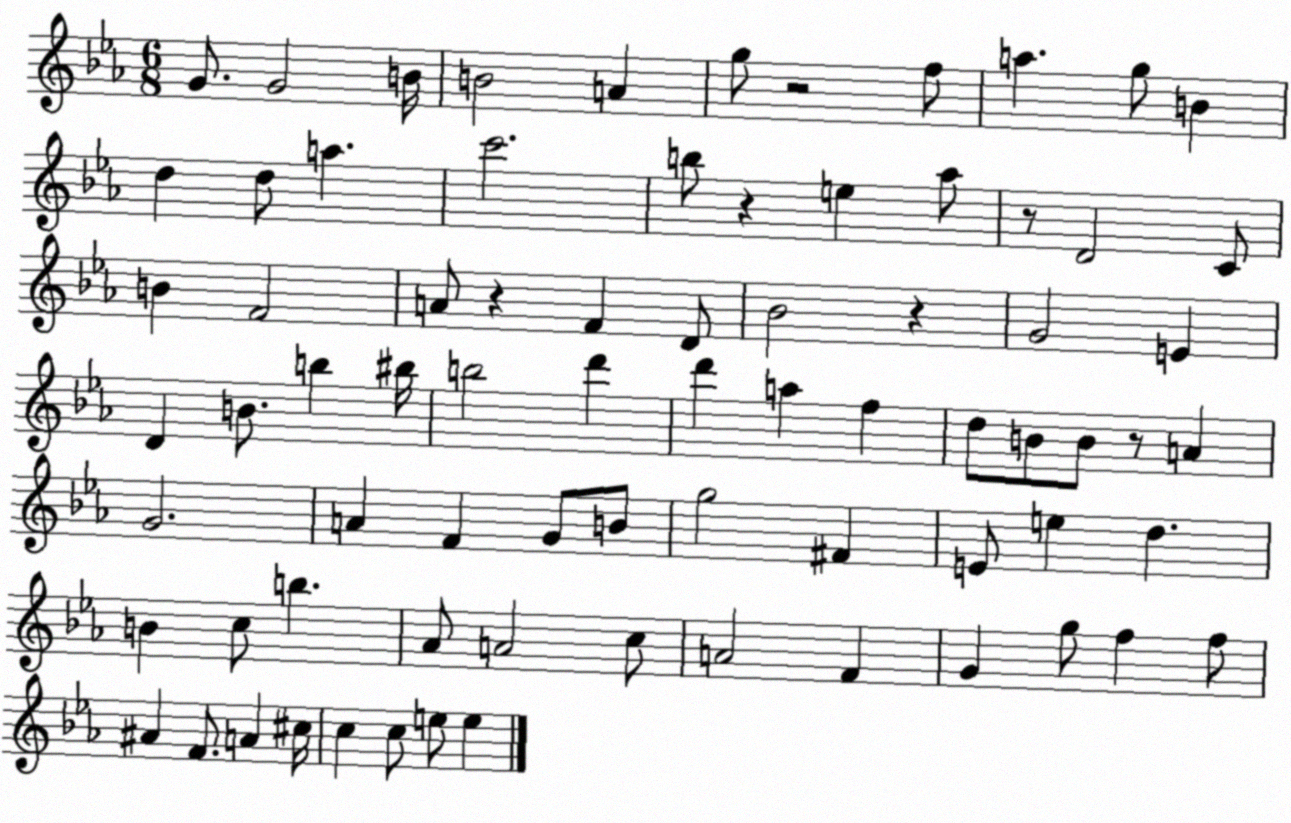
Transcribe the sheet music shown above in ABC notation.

X:1
T:
M:6/8
L:1/8
K:Eb
G3/2 G4 =B/2 | =B4 =A2 | g z4 f | =a3 g =B2 |
d2 d =a3 | c'6 | =b z2 =e2 a | z D4 C |
=B2 F4 | =A z2 F2 D | B4 z2 | G4 =E2 |
D2 =B3/2 =b2 ^b/2 | =b4 d'2 | d'2 =a2 f2 | d =B =B z =A2 |
G6 | =A2 F2 G =B | g4 ^F2 | =E =e2 d3 |
=B2 c =b3 | A =A4 c | =A4 F2 | G2 g f2 f |
^A2 F3/2 =A2 ^c/2 | c2 c =e =e2 |]